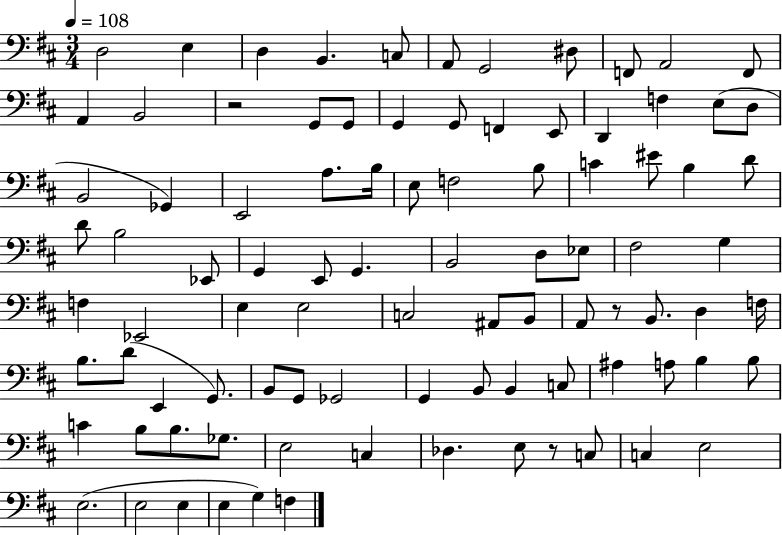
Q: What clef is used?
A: bass